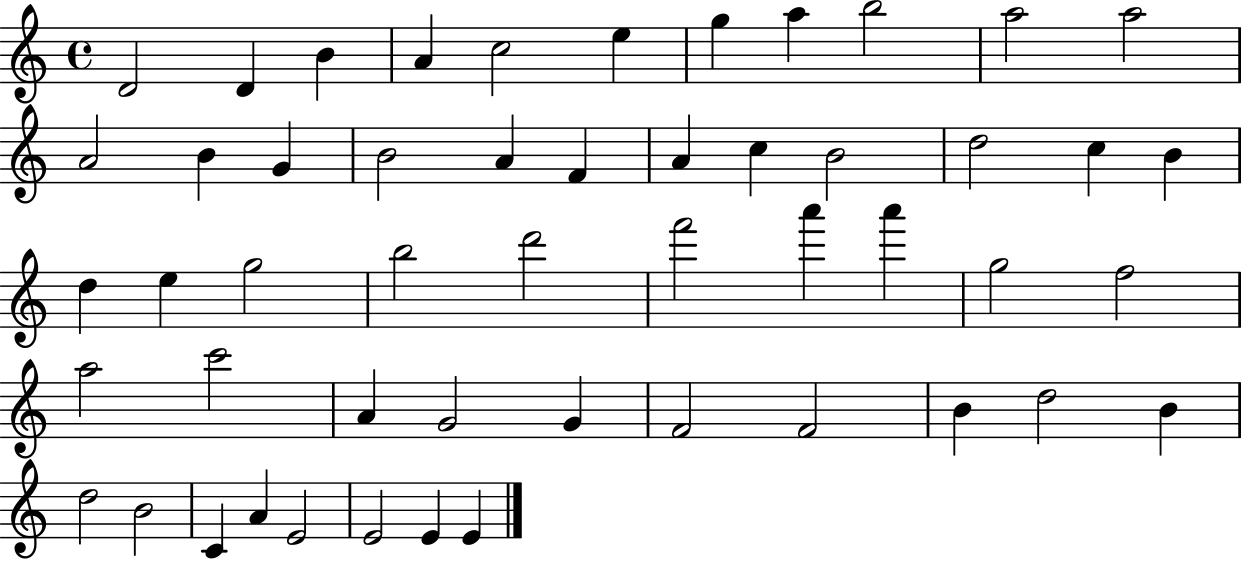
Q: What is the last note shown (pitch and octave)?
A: E4